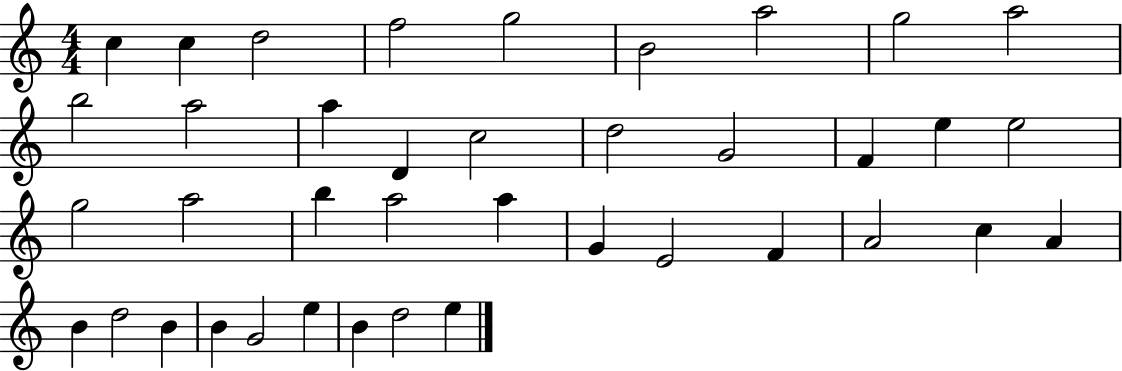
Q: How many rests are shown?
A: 0